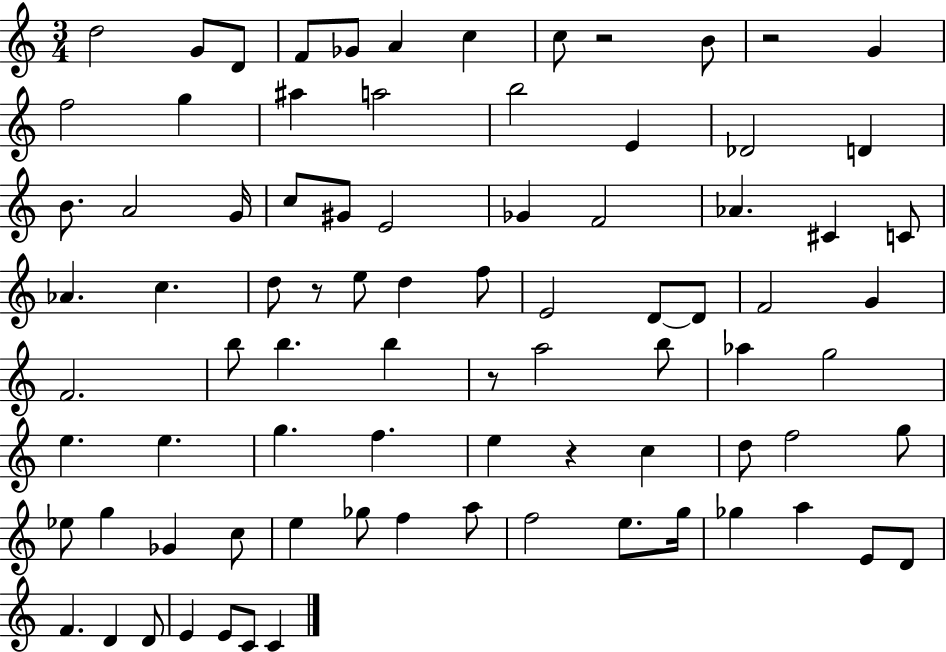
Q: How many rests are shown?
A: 5